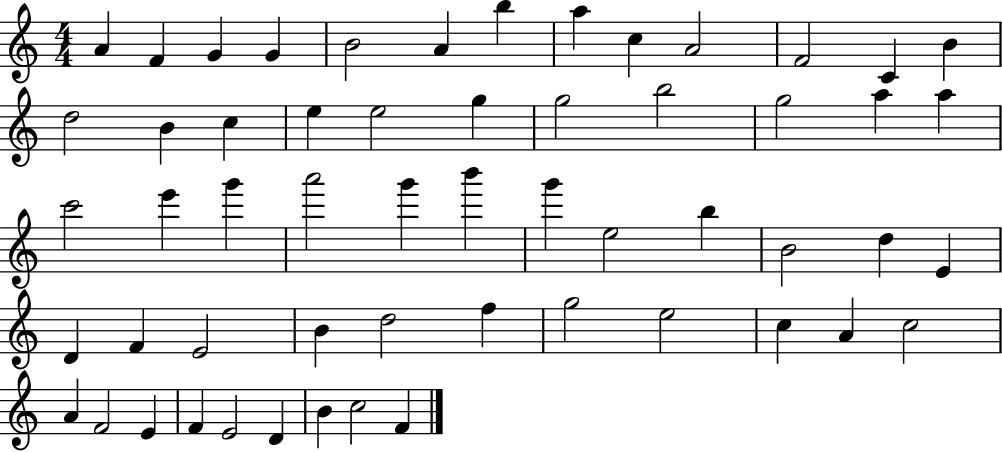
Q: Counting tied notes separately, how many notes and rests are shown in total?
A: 56